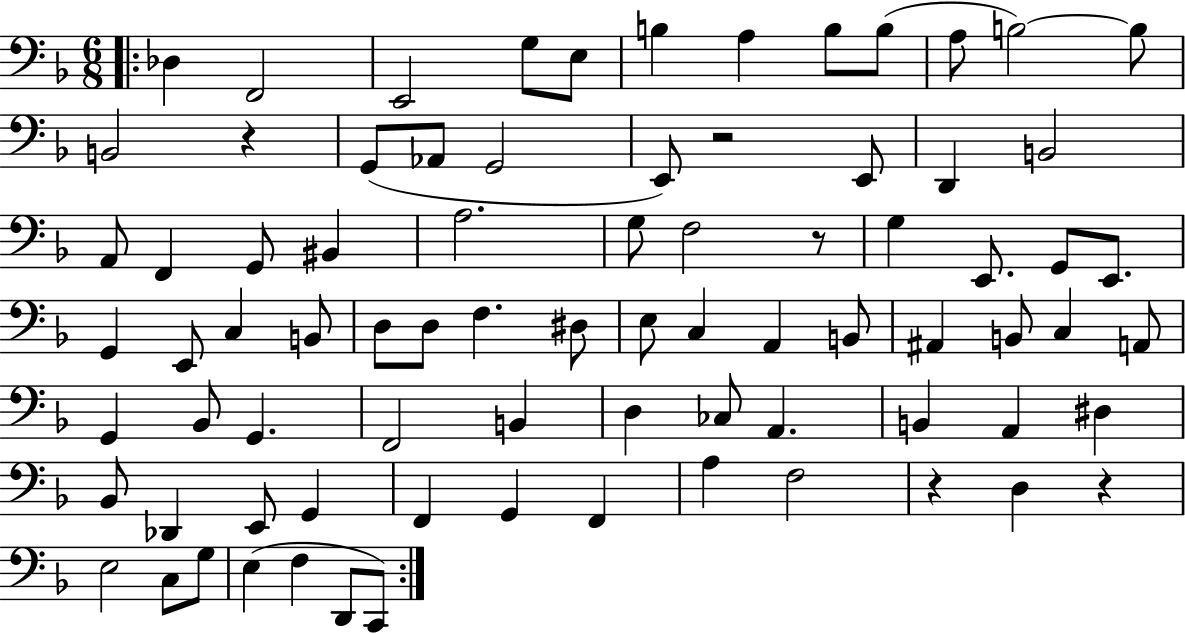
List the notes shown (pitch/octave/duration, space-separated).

Db3/q F2/h E2/h G3/e E3/e B3/q A3/q B3/e B3/e A3/e B3/h B3/e B2/h R/q G2/e Ab2/e G2/h E2/e R/h E2/e D2/q B2/h A2/e F2/q G2/e B#2/q A3/h. G3/e F3/h R/e G3/q E2/e. G2/e E2/e. G2/q E2/e C3/q B2/e D3/e D3/e F3/q. D#3/e E3/e C3/q A2/q B2/e A#2/q B2/e C3/q A2/e G2/q Bb2/e G2/q. F2/h B2/q D3/q Cb3/e A2/q. B2/q A2/q D#3/q Bb2/e Db2/q E2/e G2/q F2/q G2/q F2/q A3/q F3/h R/q D3/q R/q E3/h C3/e G3/e E3/q F3/q D2/e C2/e